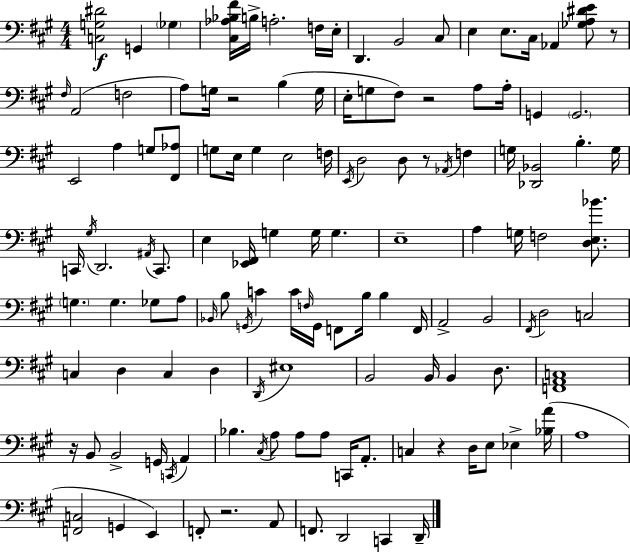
[C3,G3,D#4]/h G2/q Gb3/q [C#3,Ab3,Bb3,F#4]/s B3/s A3/h. F3/s E3/s D2/q. B2/h C#3/e E3/q E3/e. C#3/s Ab2/q [Gb3,A3,D#4,E4]/e R/e {F#3/s} A2/h F3/h A3/e G3/s R/h B3/q G3/s E3/s G3/e F#3/e R/h A3/e A3/s G2/q G2/h. E2/h A3/q G3/e [F#2,Ab3]/e G3/e E3/s G3/q E3/h F3/s {E2/s} D3/h D3/e R/e {Ab2/s} F3/q G3/s [Db2,Bb2]/h B3/q. G3/s C2/s {G#3/s} D2/h. {A#2/s} C2/e. E3/q [Eb2,F#2]/s G3/q G3/s G3/q. E3/w A3/q G3/s F3/h [D3,E3,Bb4]/e. G3/q. G3/q. Gb3/e A3/e {Bb2/s} B3/e {G2/s} C4/q C4/s {F3/s} G2/s F2/e B3/s B3/q F2/s A2/h B2/h {F#2/s} D3/h C3/h C3/q D3/q C3/q D3/q {D2/s} E#3/w B2/h B2/s B2/q D3/e. [F2,A2,C3]/w R/s B2/e B2/h G2/s {C2/s} A2/q Bb3/q. {C#3/s} A3/e A3/e A3/e C2/s A2/e. C3/q R/q D3/s E3/e Eb3/q [Bb3,A4]/s A3/w [F2,C3]/h G2/q E2/q F2/e R/h. A2/e F2/e. D2/h C2/q D2/s